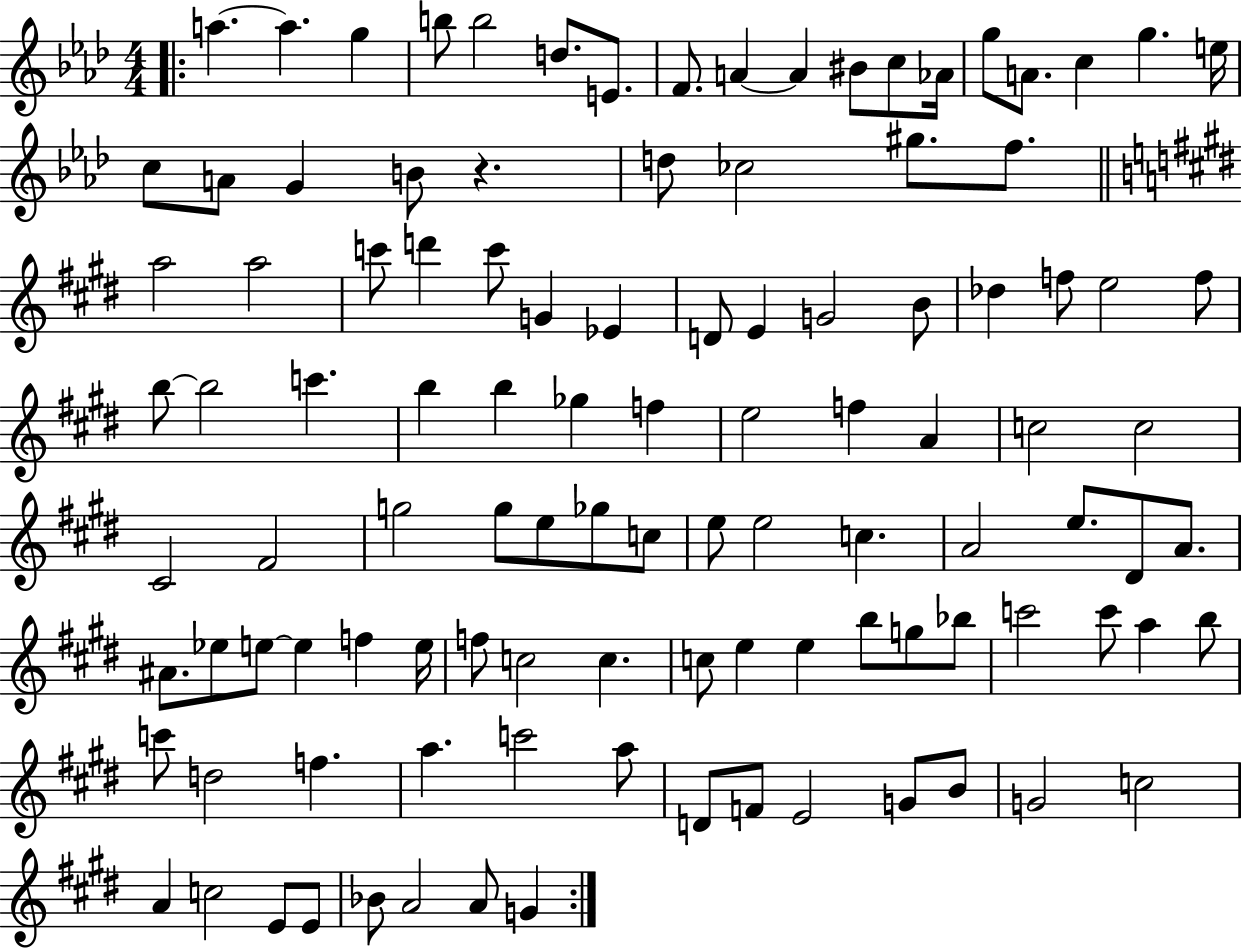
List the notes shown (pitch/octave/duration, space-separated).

A5/q. A5/q. G5/q B5/e B5/h D5/e. E4/e. F4/e. A4/q A4/q B#4/e C5/e Ab4/s G5/e A4/e. C5/q G5/q. E5/s C5/e A4/e G4/q B4/e R/q. D5/e Cb5/h G#5/e. F5/e. A5/h A5/h C6/e D6/q C6/e G4/q Eb4/q D4/e E4/q G4/h B4/e Db5/q F5/e E5/h F5/e B5/e B5/h C6/q. B5/q B5/q Gb5/q F5/q E5/h F5/q A4/q C5/h C5/h C#4/h F#4/h G5/h G5/e E5/e Gb5/e C5/e E5/e E5/h C5/q. A4/h E5/e. D#4/e A4/e. A#4/e. Eb5/e E5/e E5/q F5/q E5/s F5/e C5/h C5/q. C5/e E5/q E5/q B5/e G5/e Bb5/e C6/h C6/e A5/q B5/e C6/e D5/h F5/q. A5/q. C6/h A5/e D4/e F4/e E4/h G4/e B4/e G4/h C5/h A4/q C5/h E4/e E4/e Bb4/e A4/h A4/e G4/q